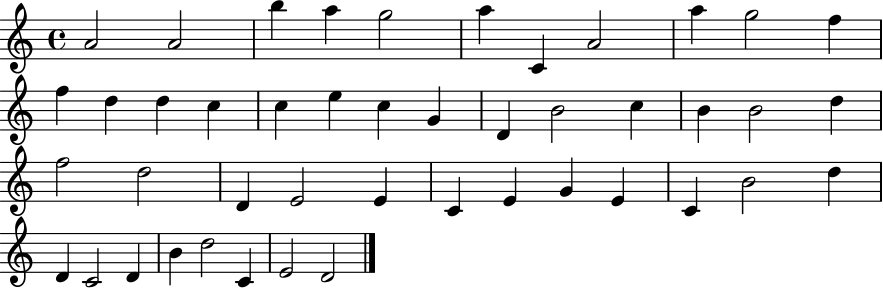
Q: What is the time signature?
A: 4/4